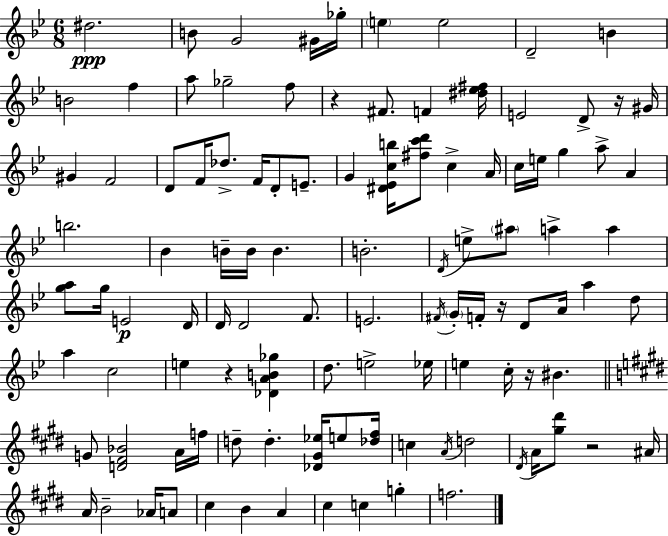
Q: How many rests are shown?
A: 6